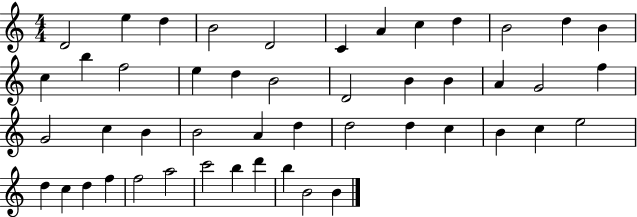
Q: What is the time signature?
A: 4/4